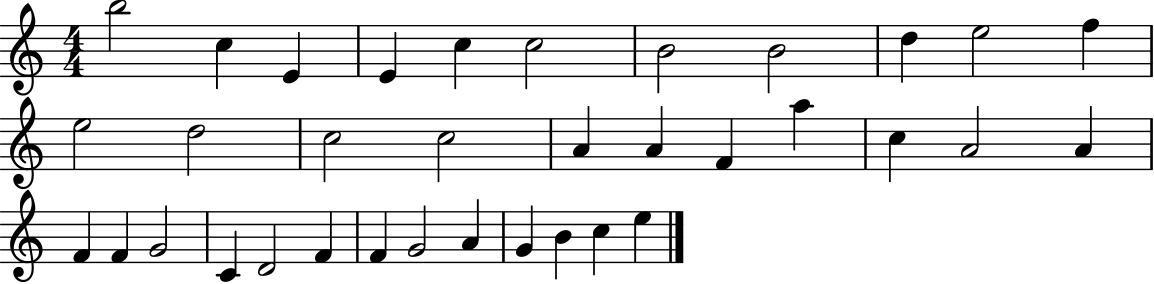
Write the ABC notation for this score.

X:1
T:
M:4/4
L:1/8
K:C
b4 c2 E2 | E2 c2 c4 | B4 B4 | d2 e4 f2 |
e4 d4 | c4 c4 | A2 A2 F2 a2 | c2 A4 A2 |
F2 F2 G4 | C2 D4 F2 | F2 G4 A2 | G2 B2 c2 e2 |]